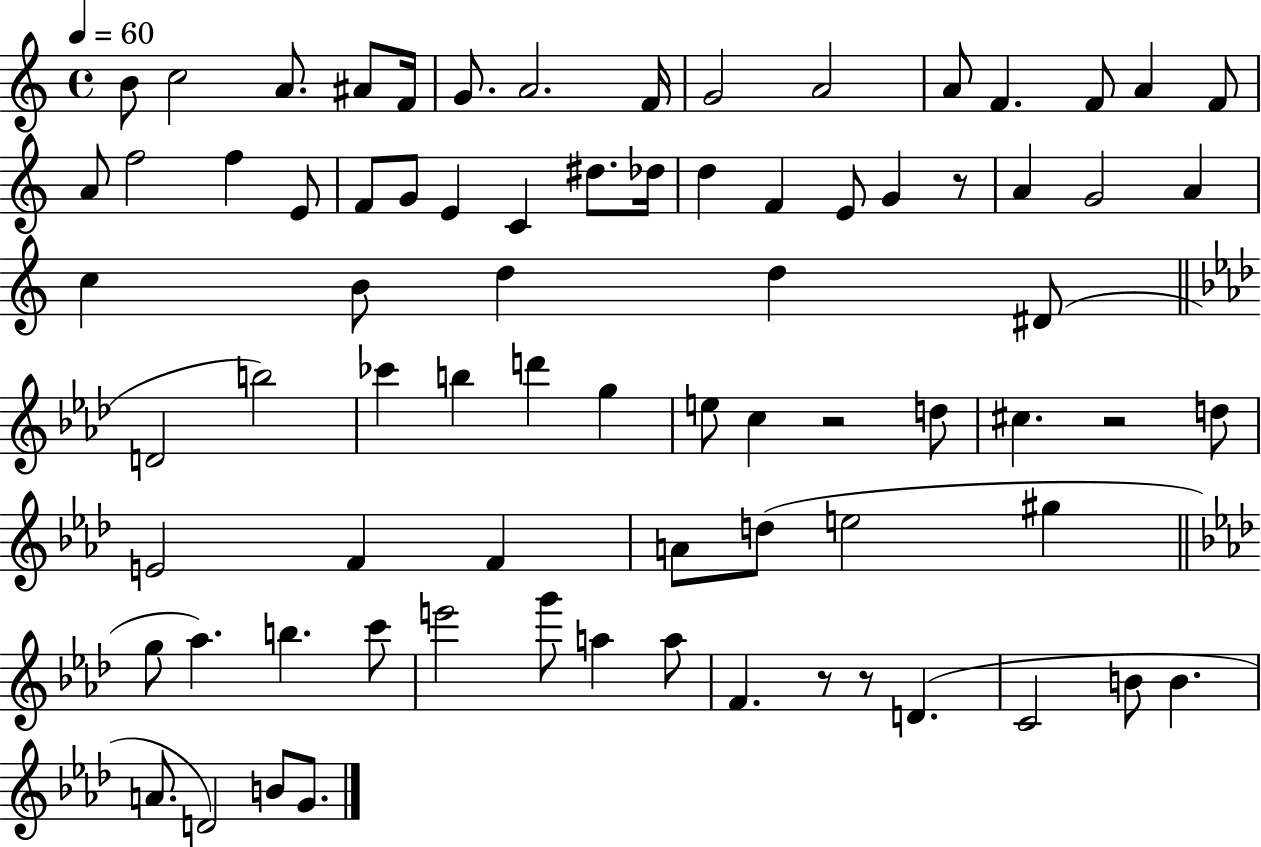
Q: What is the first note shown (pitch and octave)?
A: B4